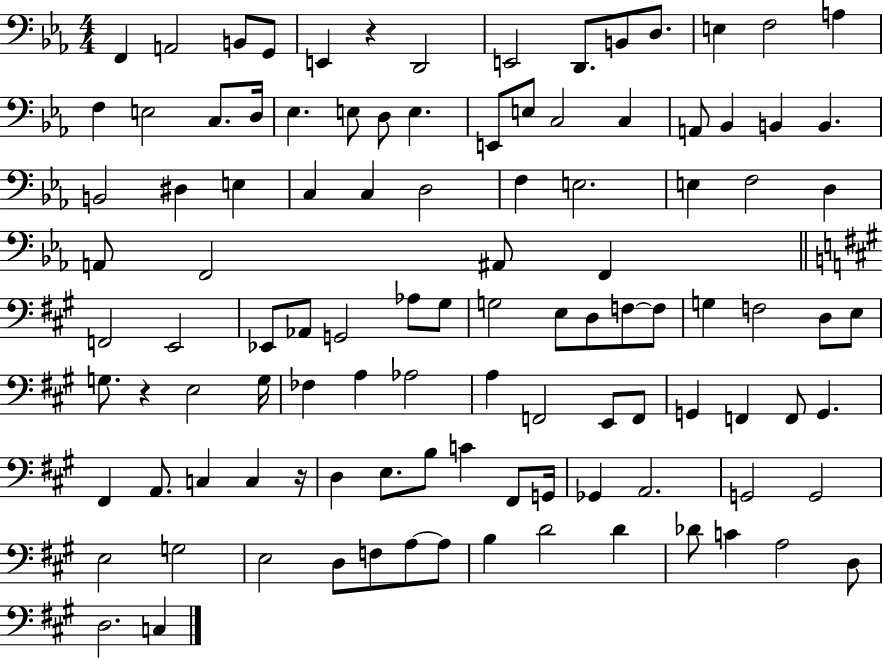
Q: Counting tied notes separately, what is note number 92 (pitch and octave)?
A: D3